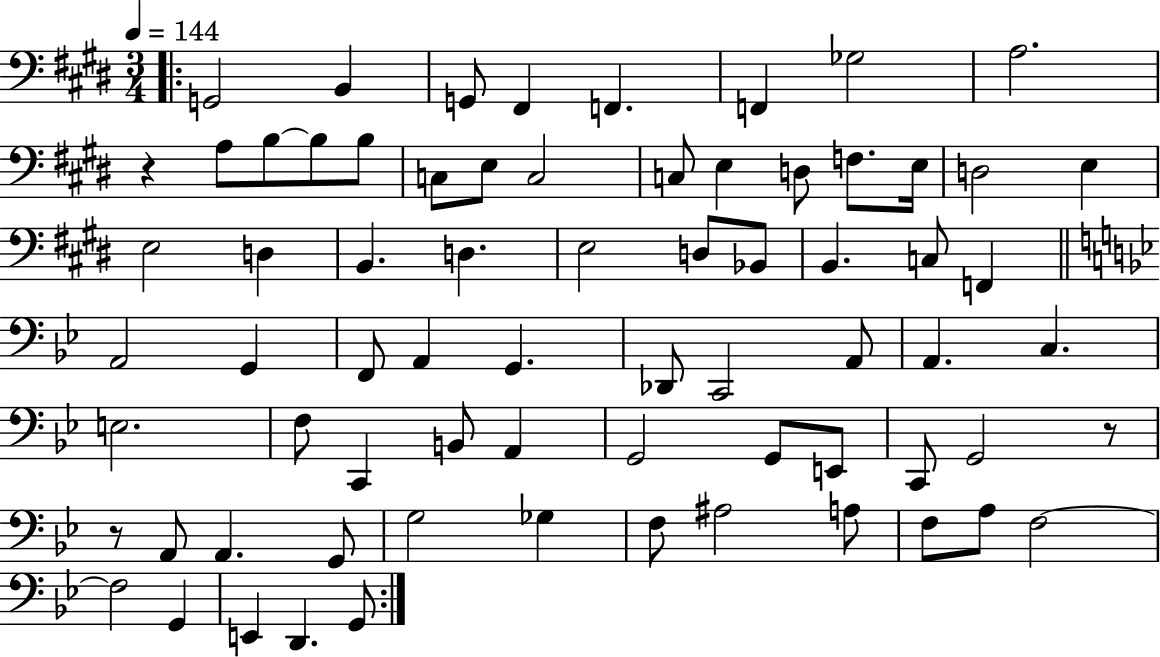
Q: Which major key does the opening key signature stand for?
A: E major